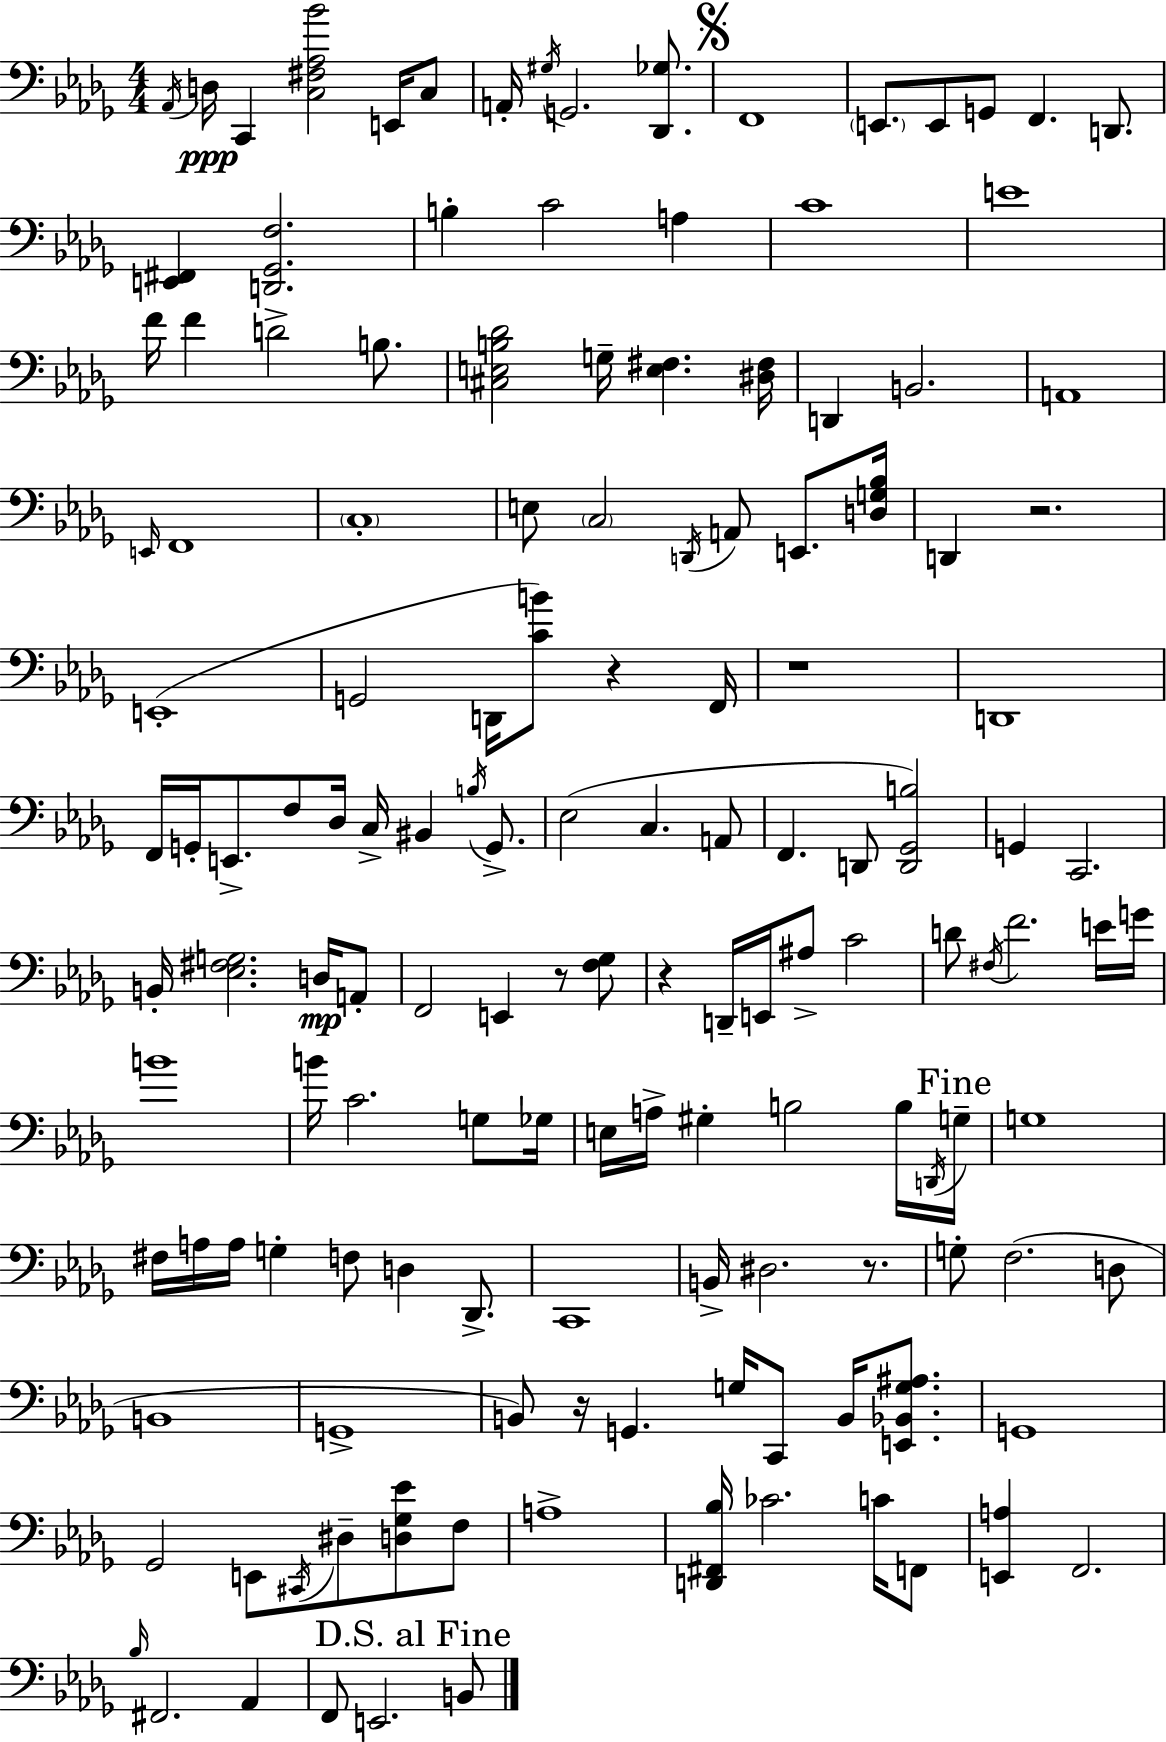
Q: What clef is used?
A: bass